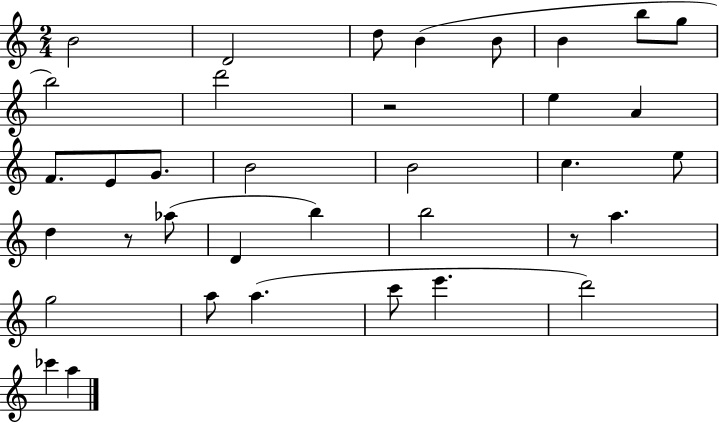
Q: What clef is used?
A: treble